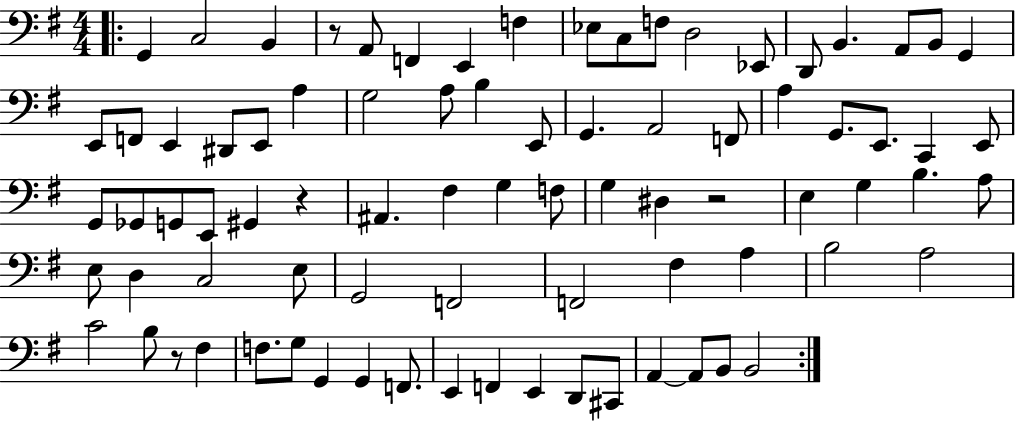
X:1
T:
M:4/4
L:1/8
K:G clef=bass
|: G,,2 C,4 B,,2 | z A,, =F,,2 E,,2 =F,2 | _E, C, =F, D,4 _E,, | D,, B,,3 A,, B,, G,,2 |
E,, =F,, E,,2 ^D,, E,, A,2 | G,4 A, B,2 E,, | G,,3 A,,4 =F,, | A,2 G,,3/2 E,,3/2 C,,2 E,, |
G,, _G,, =G,, E,, ^G,,2 z2 | ^A,,3 F,2 G,2 =F, | G,2 ^D,2 z4 | E,2 G,2 B,3 A, |
E, D,2 C,4 E, | G,,4 =F,,4 | =F,,4 ^F,2 A,2 | B,4 A,4 |
C4 B, z F,2 | =F,3/2 G, G,,2 G,,2 =F,,3/2 | E,,2 =F,,2 E,,2 D,, ^C,, | A,,2- A,, B,, B,,4 :|